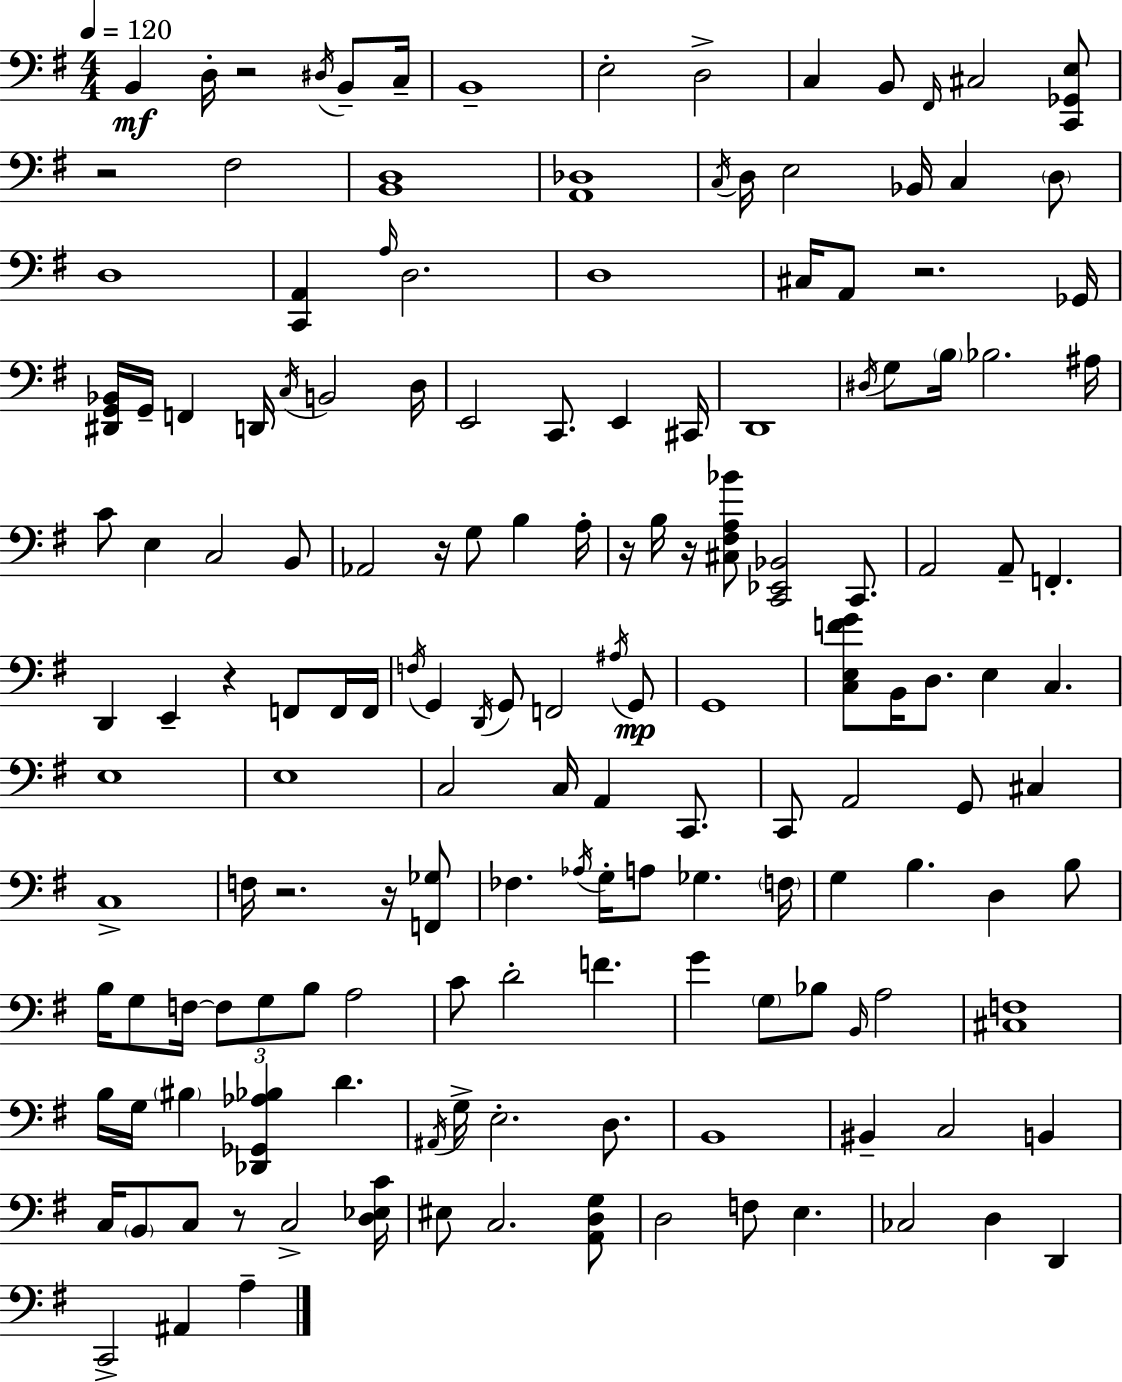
B2/q D3/s R/h {D#3/s} B2/e C3/s B2/w E3/h D3/h C3/q B2/e {F#2/s} C#3/h [C2,Gb2,E3]/e R/h F#3/h [B2,D3]/w [A2,Db3]/w {C3/s} D3/s E3/h Bb2/s C3/q D3/e D3/w [C2,A2]/q {A3/s} D3/h. D3/w C#3/s A2/e R/h. Gb2/s [D#2,G2,Bb2]/s G2/s F2/q D2/s {C3/s} B2/h D3/s E2/h C2/e. E2/q C#2/s D2/w {D#3/s} G3/e B3/s Bb3/h. A#3/s C4/e E3/q C3/h B2/e Ab2/h R/s G3/e B3/q A3/s R/s B3/s R/s [C#3,F#3,A3,Bb4]/e [C2,Eb2,Bb2]/h C2/e. A2/h A2/e F2/q. D2/q E2/q R/q F2/e F2/s F2/s {F3/s} G2/q {D2/s} G2/e F2/h {A#3/s} G2/e G2/w [C3,E3,F4,G4]/e B2/s D3/e. E3/q C3/q. E3/w E3/w C3/h C3/s A2/q C2/e. C2/e A2/h G2/e C#3/q C3/w F3/s R/h. R/s [F2,Gb3]/e Fb3/q. {Ab3/s} G3/s A3/e Gb3/q. F3/s G3/q B3/q. D3/q B3/e B3/s G3/e F3/s 3(F3/e G3/e B3/e) A3/h C4/e D4/h F4/q. G4/q G3/e Bb3/e {B2/s} A3/h [C#3,F3]/w B3/s G3/s B#3/q [Db2,Gb2,Ab3,Bb3]/q D4/q. {A#2/s} G3/s E3/h. D3/e. B2/w B#2/q C3/h B2/q C3/s B2/e C3/e R/e C3/h [D3,Eb3,C4]/s E#3/e C3/h. [A2,D3,G3]/e D3/h F3/e E3/q. Cb3/h D3/q D2/q C2/h A#2/q A3/q